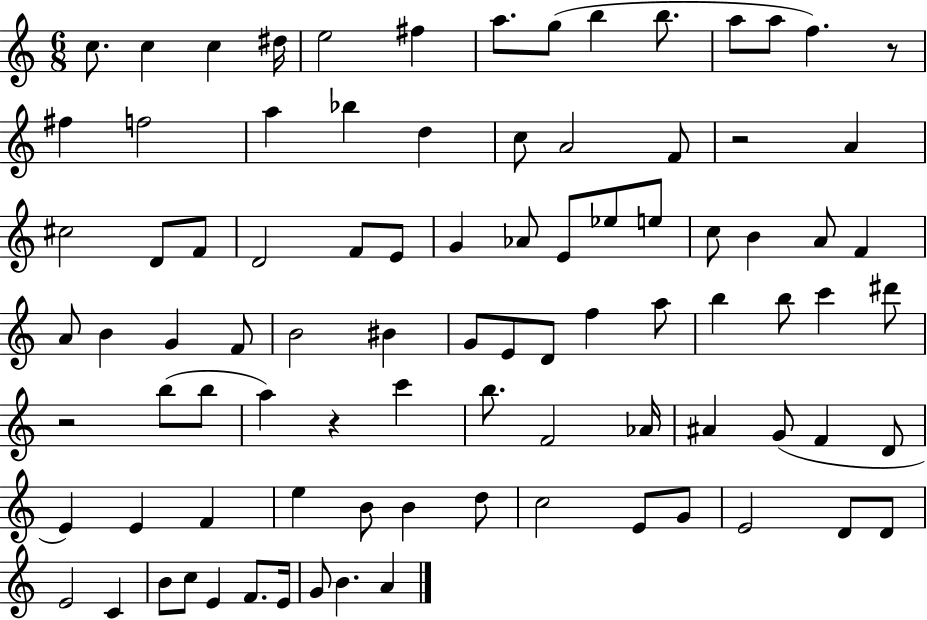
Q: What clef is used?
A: treble